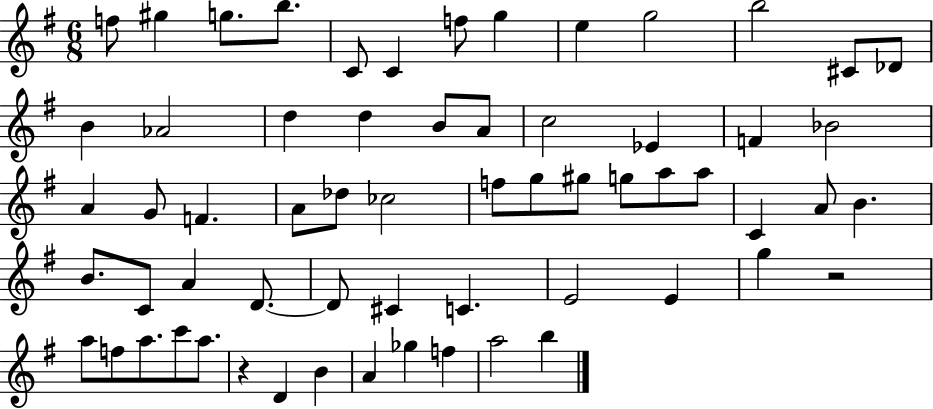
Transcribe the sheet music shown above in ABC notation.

X:1
T:
M:6/8
L:1/8
K:G
=f ^g2 =g3/2 b3/2 | C C2 =f g2 | e2 g4 | b4 ^C _D |
B2 _A4 | d2 d2 B A | c4 _E2 | =F2 _B4 |
A2 G =F3 | A _d _c4 | =f g ^g =g a a | C2 A B3 |
B3/2 C A2 D3/2- | D ^C2 =C3 | E4 E2 | g2 z4 |
a =f a3/2 c' a3/2 | z2 D2 B2 | A2 _g2 =f2 | a4 b2 |]